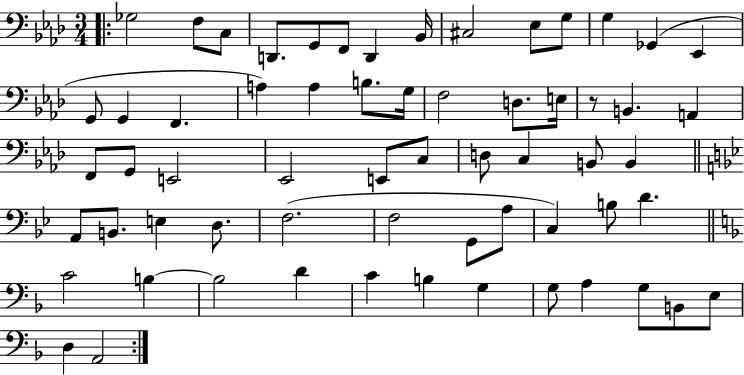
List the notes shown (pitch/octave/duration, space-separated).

Gb3/h F3/e C3/e D2/e. G2/e F2/e D2/q Bb2/s C#3/h Eb3/e G3/e G3/q Gb2/q Eb2/q G2/e G2/q F2/q. A3/q A3/q B3/e. G3/s F3/h D3/e. E3/s R/e B2/q. A2/q F2/e G2/e E2/h Eb2/h E2/e C3/e D3/e C3/q B2/e B2/q A2/e B2/e. E3/q D3/e. F3/h. F3/h G2/e A3/e C3/q B3/e D4/q. C4/h B3/q B3/h D4/q C4/q B3/q G3/q G3/e A3/q G3/e B2/e E3/e D3/q A2/h